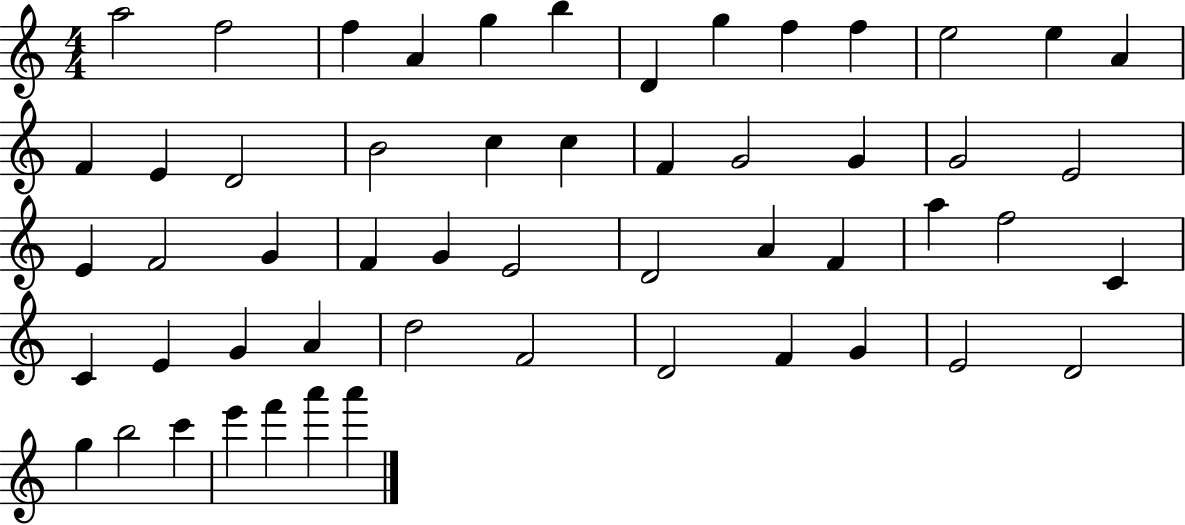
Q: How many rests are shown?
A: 0